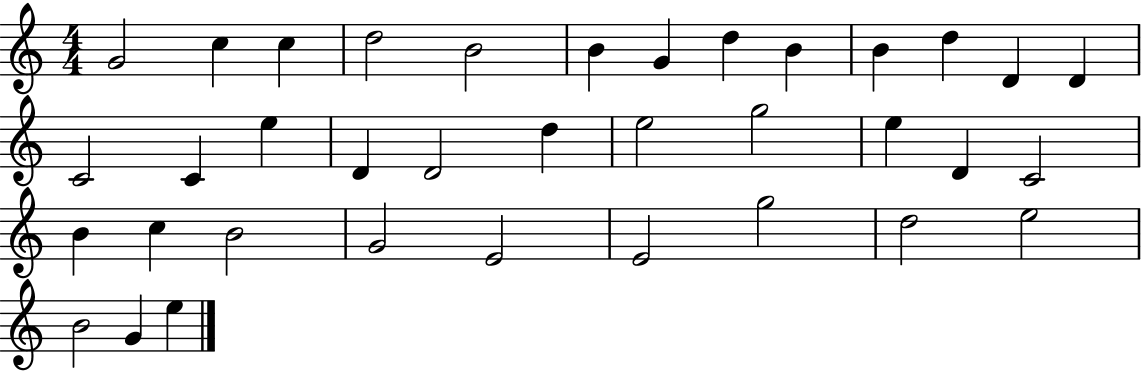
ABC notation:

X:1
T:
M:4/4
L:1/8
K:C
G4 c2 c2 | d4 B4 | B2 G2 d2 B2 | B2 d2 D2 D2 |
C4 C2 e2 | D2 D4 d2 | e4 g4 | e2 D2 C4 |
B2 c2 B4 | G4 E4 | E4 g4 | d4 e4 |
B4 G2 e2 |]